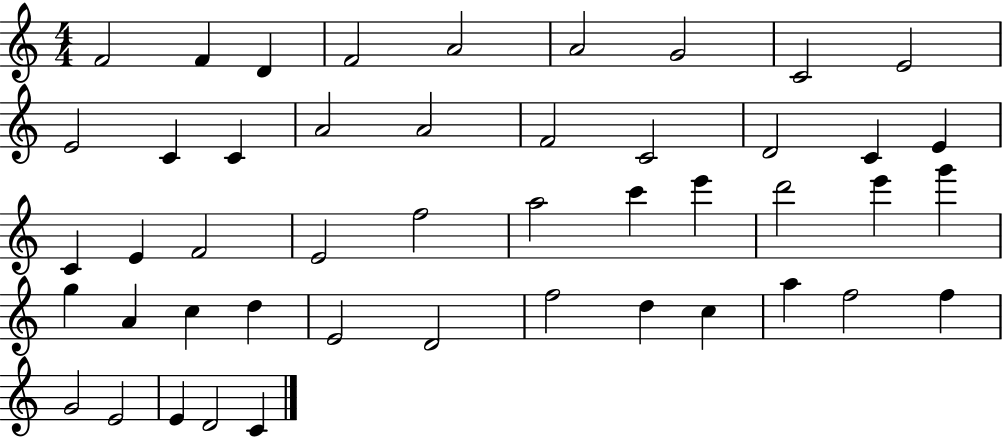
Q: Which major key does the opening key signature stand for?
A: C major